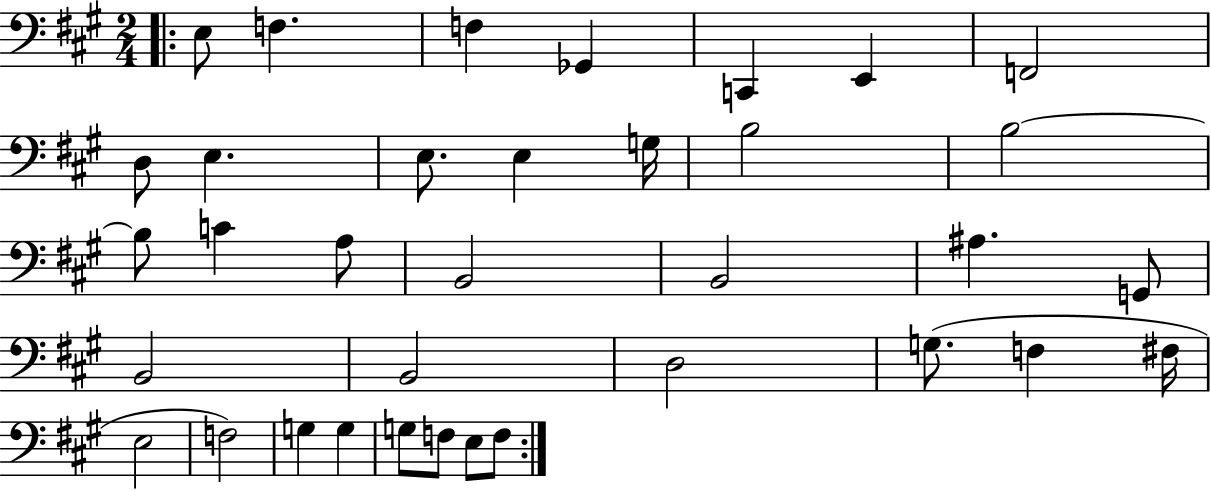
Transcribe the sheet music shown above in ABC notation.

X:1
T:
M:2/4
L:1/8
K:A clef=bass
|: E, =F,3 | =F,2 _G,,2 | =C,,2 E,,2 | =F,,4 |
D, E,3 | E,3/2 E,2 =G,/2 | B,4 | B,4- |
B, =C2 A, | B,,4 | B,,4 | ^A,3 =G,, |
B,,4 | B,,4 | D,4 | (=G,3/2 =F,2 ^F,/2 |
E,4 | =F,4) | =G,2 =G,2 | =G, =F, E, =F, :|